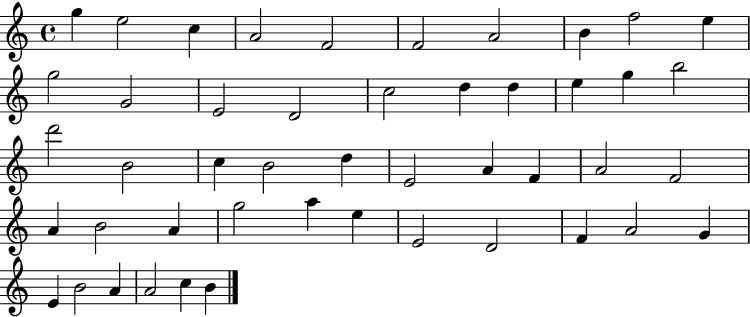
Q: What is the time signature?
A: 4/4